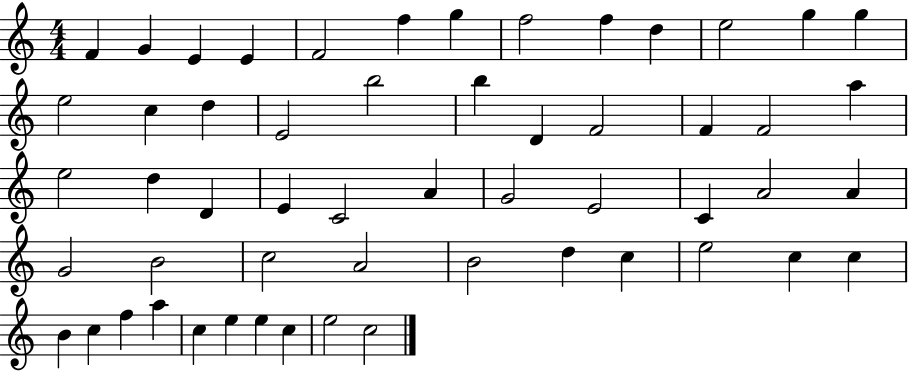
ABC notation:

X:1
T:
M:4/4
L:1/8
K:C
F2 G2 E2 E2 | F4 f2 g2 | f4 f2 d2 | e4 g2 g2 |
e4 c2 d2 | E4 b4 | b2 D2 F4 | F2 F4 a2 |
e4 d2 D2 | E2 C4 A2 | G4 E4 | C2 A4 A2 |
G4 B4 | c4 A4 | B4 d2 c2 | e4 c2 c2 |
B2 c2 f2 a2 | c2 e2 e2 c2 | e4 c4 |]